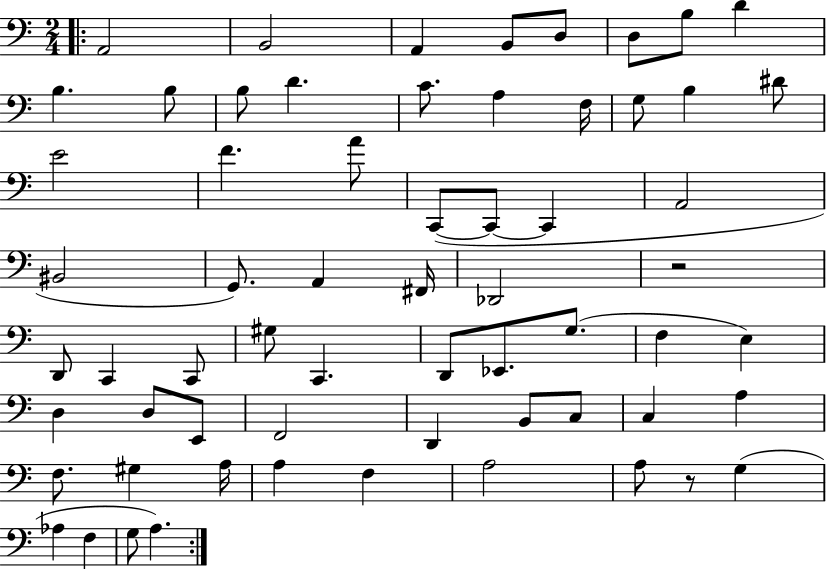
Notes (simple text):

A2/h B2/h A2/q B2/e D3/e D3/e B3/e D4/q B3/q. B3/e B3/e D4/q. C4/e. A3/q F3/s G3/e B3/q D#4/e E4/h F4/q. A4/e C2/e C2/e C2/q A2/h B#2/h G2/e. A2/q F#2/s Db2/h R/h D2/e C2/q C2/e G#3/e C2/q. D2/e Eb2/e. G3/e. F3/q E3/q D3/q D3/e E2/e F2/h D2/q B2/e C3/e C3/q A3/q F3/e. G#3/q A3/s A3/q F3/q A3/h A3/e R/e G3/q Ab3/q F3/q G3/e A3/q.